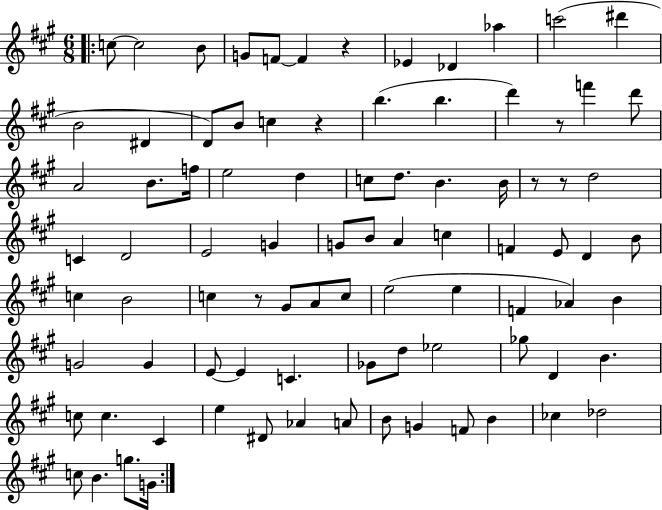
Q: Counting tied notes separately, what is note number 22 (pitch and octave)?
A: A4